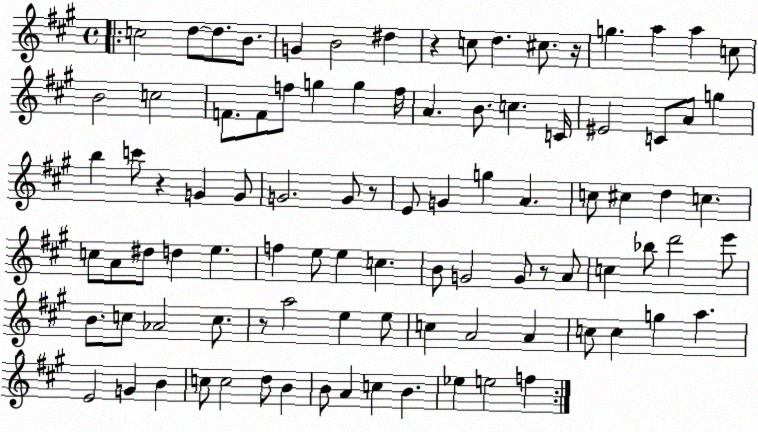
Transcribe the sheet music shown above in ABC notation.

X:1
T:
M:C
L:1/8
K:A
|: =c4 d- d3/2 B3/2 | =G2 B4 ^d2 | z2 =c d3 ^c3/2 z/2 | =g3 a2 a2 =c |
B4 =c4 | =F3/2 =F =f =g2 =g2 =f/2 | A3 B3/2 =c3 =C/2 | ^E4 =C A =g2 |
b2 =c' z2 =G2 =G | =G6 =G z | E =G2 =g2 A3 | =c ^c2 d2 =c3 |
=c A ^d =d2 e3 | =f2 e e2 =c3 | B =G4 =G z A | =c2 _b d'4 e' |
B3/2 =c _A4 =c3/2 | z a4 e2 e | =c2 A4 A2 | =c =c2 =g2 a3 |
E4 =G2 B2 | =c =c4 d B2 | B A2 =c2 B3 | _e2 =e4 =f2 :|